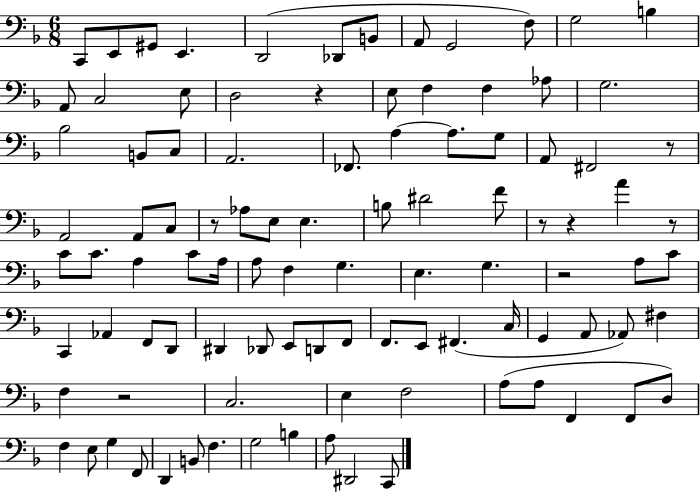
C2/e E2/e G#2/e E2/q. D2/h Db2/e B2/e A2/e G2/h F3/e G3/h B3/q A2/e C3/h E3/e D3/h R/q E3/e F3/q F3/q Ab3/e G3/h. Bb3/h B2/e C3/e A2/h. Fb2/e. A3/q A3/e. G3/e A2/e F#2/h R/e A2/h A2/e C3/e R/e Ab3/e E3/e E3/q. B3/e D#4/h F4/e R/e R/q A4/q R/e C4/e C4/e. A3/q C4/e A3/s A3/e F3/q G3/q. E3/q. G3/q. R/h A3/e C4/e C2/q Ab2/q F2/e D2/e D#2/q Db2/e E2/e D2/e F2/e F2/e. E2/e F#2/q. C3/s G2/q A2/e Ab2/e F#3/q F3/q R/h C3/h. E3/q F3/h A3/e A3/e F2/q F2/e D3/e F3/q E3/e G3/q F2/e D2/q B2/e F3/q. G3/h B3/q A3/e D#2/h C2/e